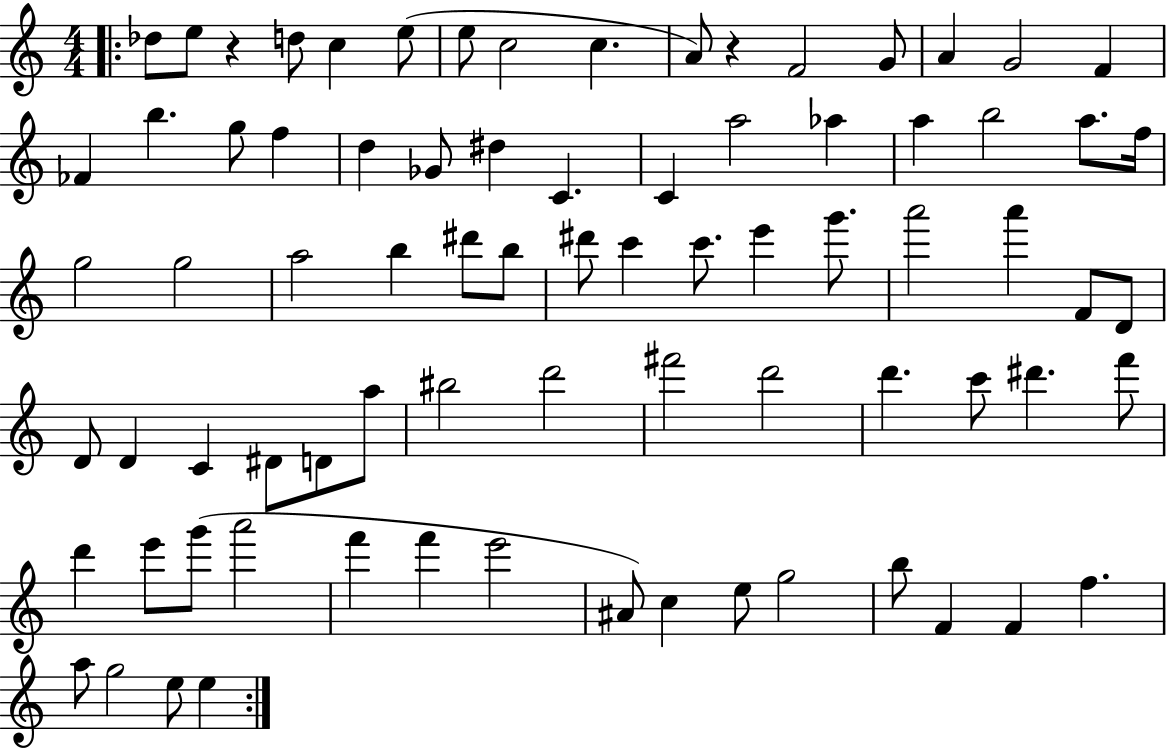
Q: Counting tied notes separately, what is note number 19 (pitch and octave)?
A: D5